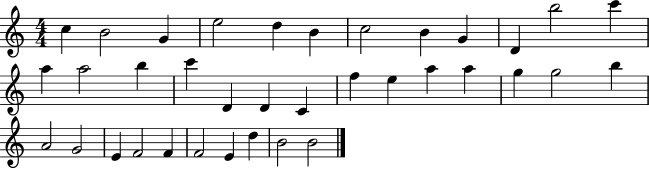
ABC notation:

X:1
T:
M:4/4
L:1/8
K:C
c2 B4 G2 | e4 d2 B2 | c4 B2 G2 | D2 b4 c'2 |
a2 a4 b2 | c'2 D2 D2 C2 | f2 e2 a2 a2 | g2 g4 b2 |
A4 G4 | E2 F4 F2 | F4 E2 d2 | B4 B4 |]